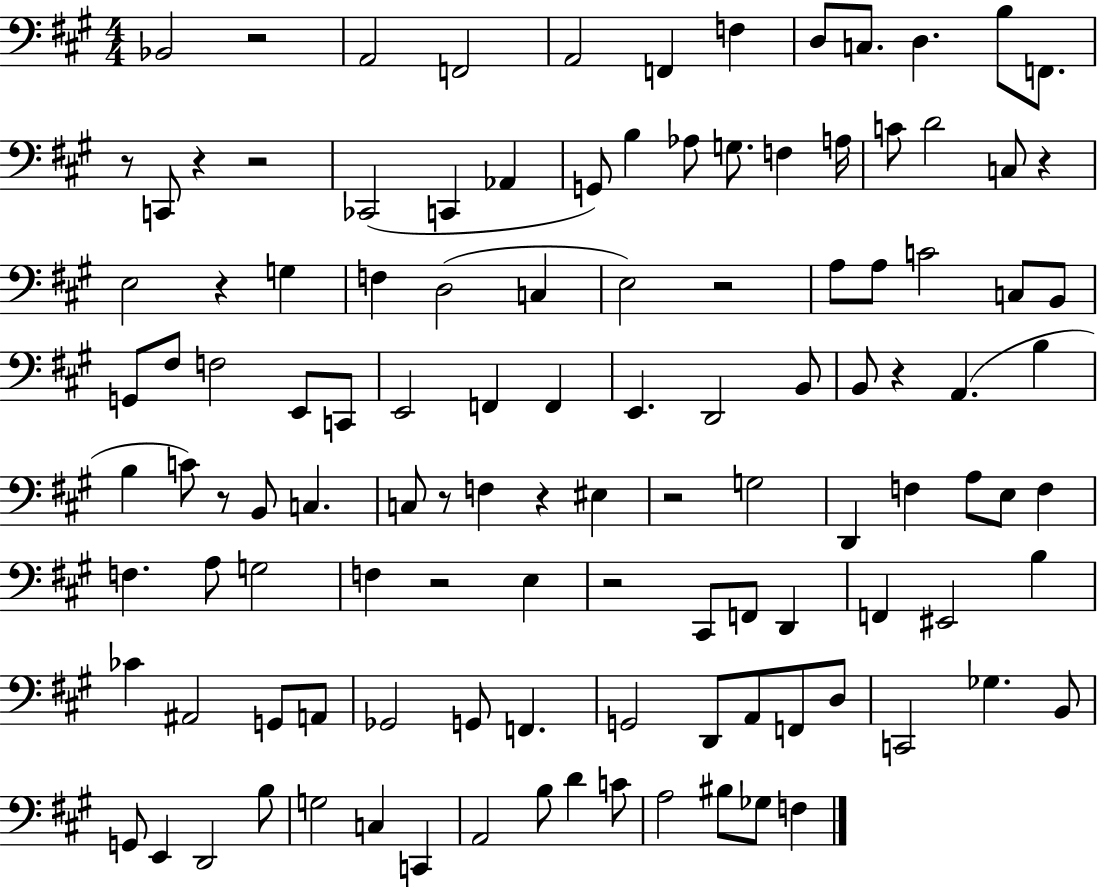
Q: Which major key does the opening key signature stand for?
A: A major